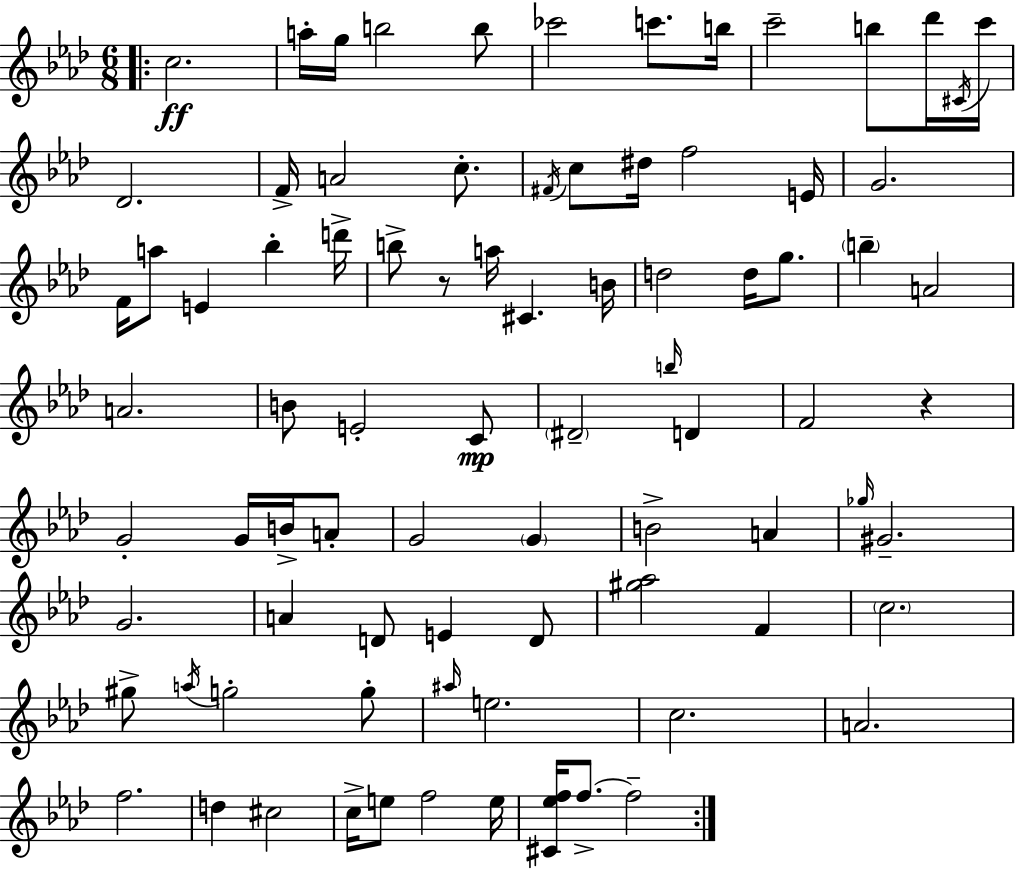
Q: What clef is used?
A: treble